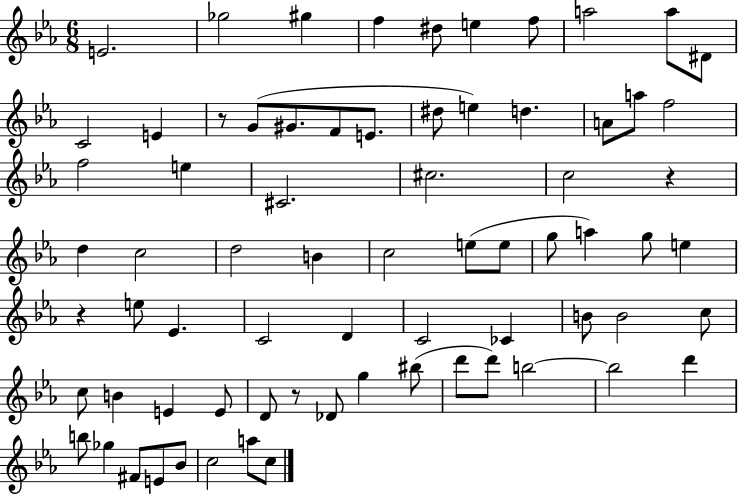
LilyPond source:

{
  \clef treble
  \numericTimeSignature
  \time 6/8
  \key ees \major
  e'2. | ges''2 gis''4 | f''4 dis''8 e''4 f''8 | a''2 a''8 dis'8 | \break c'2 e'4 | r8 g'8( gis'8. f'8 e'8. | dis''8 e''4) d''4. | a'8 a''8 f''2 | \break f''2 e''4 | cis'2. | cis''2. | c''2 r4 | \break d''4 c''2 | d''2 b'4 | c''2 e''8( e''8 | g''8 a''4) g''8 e''4 | \break r4 e''8 ees'4. | c'2 d'4 | c'2 ces'4 | b'8 b'2 c''8 | \break c''8 b'4 e'4 e'8 | d'8 r8 des'8 g''4 bis''8( | d'''8 d'''8) b''2~ | b''2 d'''4 | \break b''8 ges''4 fis'8 e'8 bes'8 | c''2 a''8 c''8 | \bar "|."
}